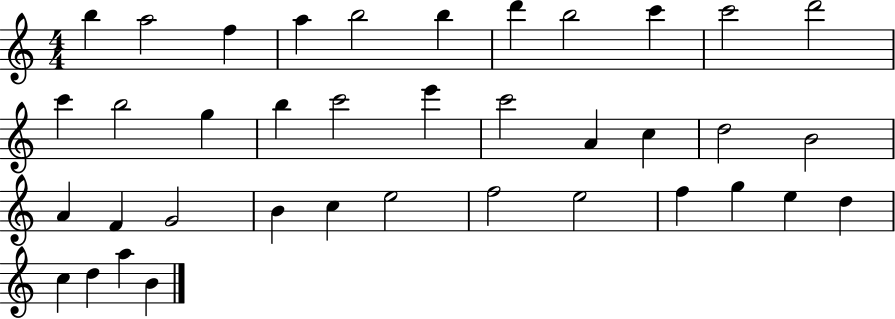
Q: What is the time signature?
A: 4/4